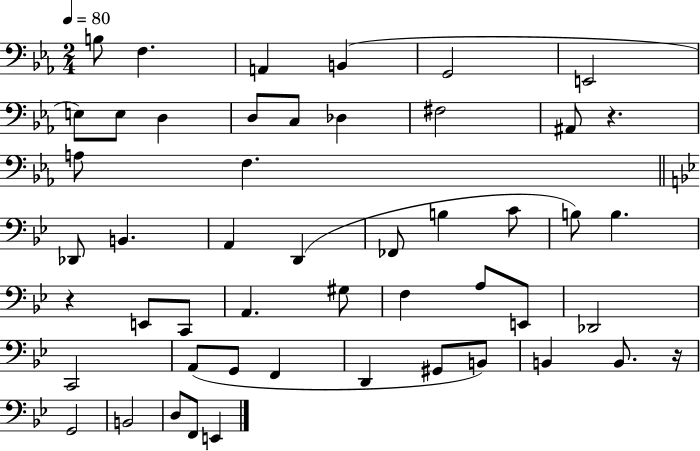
X:1
T:
M:2/4
L:1/8
Q:1/4=80
K:Eb clef=bass
=B, F,3 | =A,,2 (=B,,2 | G,,4 | =E,,4 |
=E,) =E, D,2 | D, C, _D,2 | ^F,4 | ^A,, z3 |
=A, F,3 ||
K:Gm clef=bass
_D,, =B,,3 | A,,2 (D,,2 | _F,, =B,2 C | =B,) =B,3 |
z2 =E,, C,, | A,,3 ^G, | F,2 A, =E,, | _D,,4 |
C,,4 | (A,, G,, F,,2 | D,,2 ^G,, =B,,) | =B,,2 =B,,3/2 z/2 |
G,,4 | =B,,4 | D, F,, =E,,2 |]